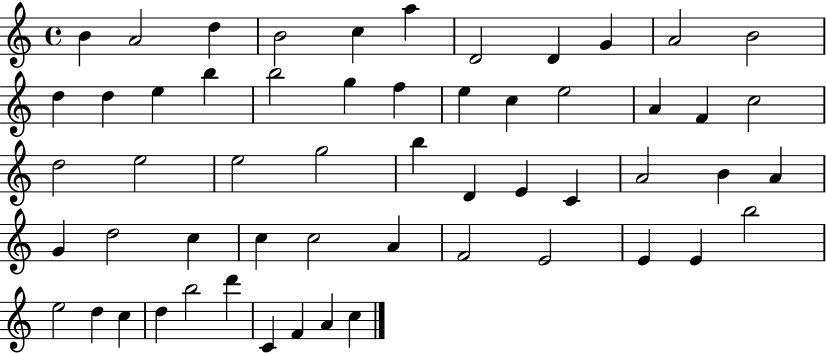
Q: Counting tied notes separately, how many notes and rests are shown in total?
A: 56